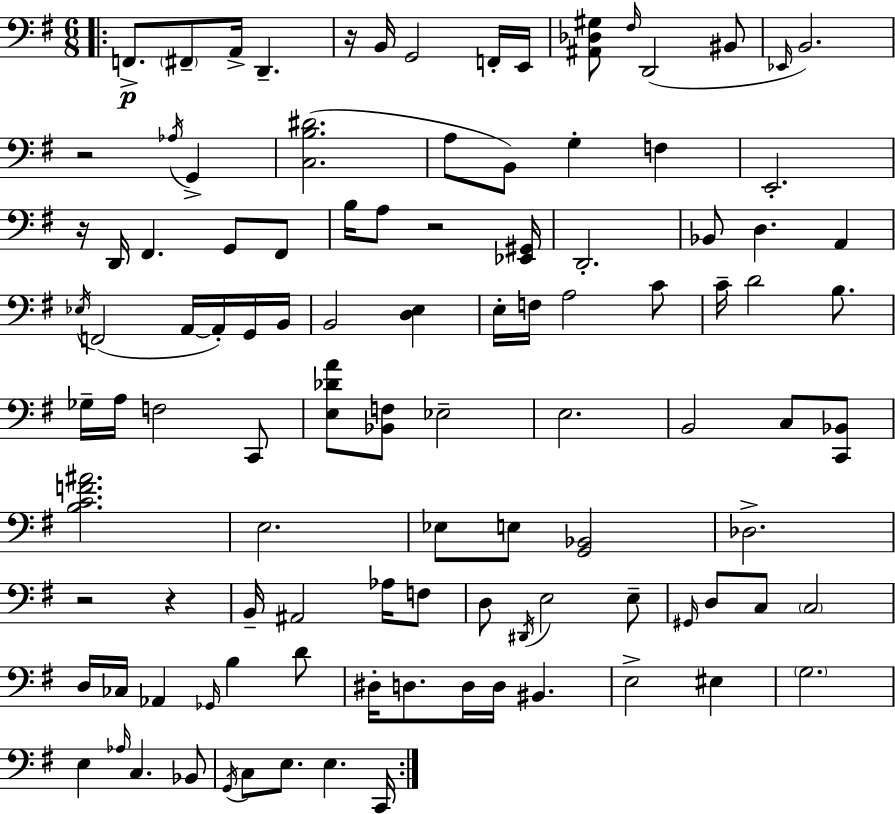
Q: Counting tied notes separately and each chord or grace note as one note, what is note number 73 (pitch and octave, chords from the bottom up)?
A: E3